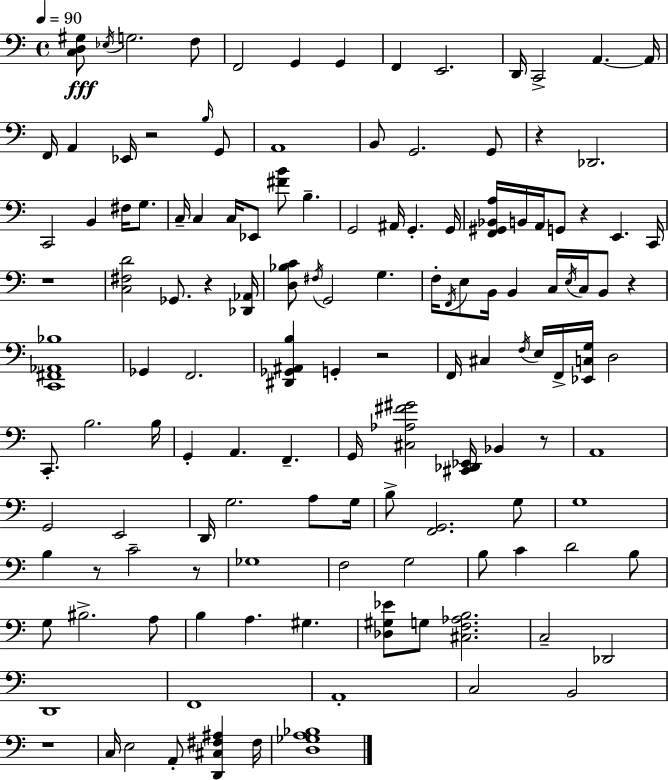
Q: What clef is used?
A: bass